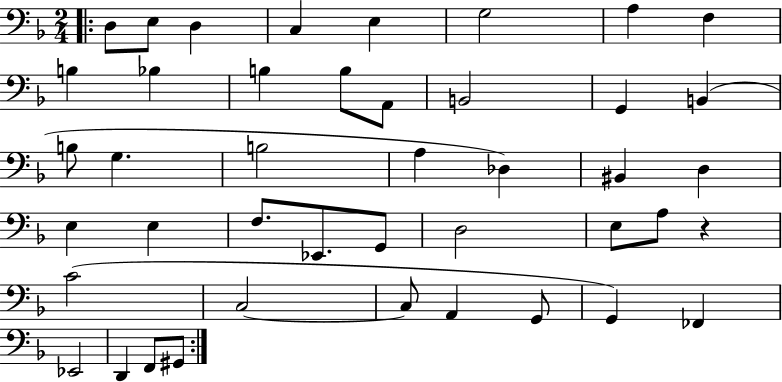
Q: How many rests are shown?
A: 1